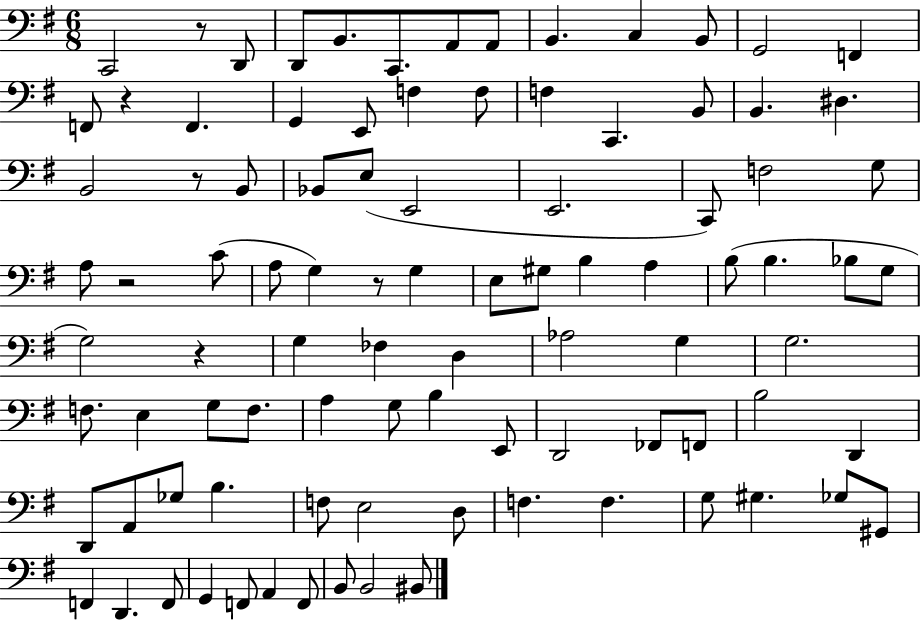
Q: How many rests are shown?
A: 6